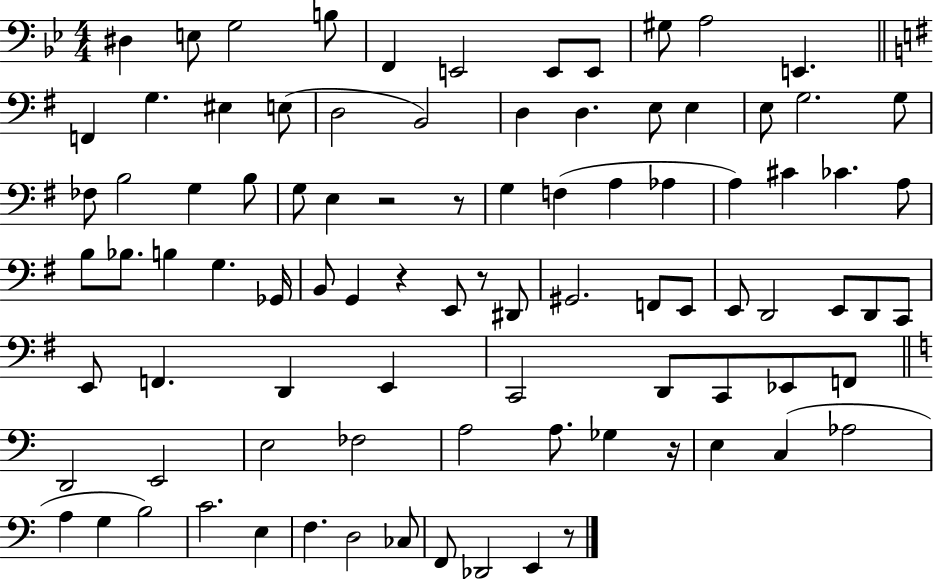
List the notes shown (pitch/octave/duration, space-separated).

D#3/q E3/e G3/h B3/e F2/q E2/h E2/e E2/e G#3/e A3/h E2/q. F2/q G3/q. E#3/q E3/e D3/h B2/h D3/q D3/q. E3/e E3/q E3/e G3/h. G3/e Fb3/e B3/h G3/q B3/e G3/e E3/q R/h R/e G3/q F3/q A3/q Ab3/q A3/q C#4/q Cb4/q. A3/e B3/e Bb3/e. B3/q G3/q. Gb2/s B2/e G2/q R/q E2/e R/e D#2/e G#2/h. F2/e E2/e E2/e D2/h E2/e D2/e C2/e E2/e F2/q. D2/q E2/q C2/h D2/e C2/e Eb2/e F2/e D2/h E2/h E3/h Fb3/h A3/h A3/e. Gb3/q R/s E3/q C3/q Ab3/h A3/q G3/q B3/h C4/h. E3/q F3/q. D3/h Cb3/e F2/e Db2/h E2/q R/e